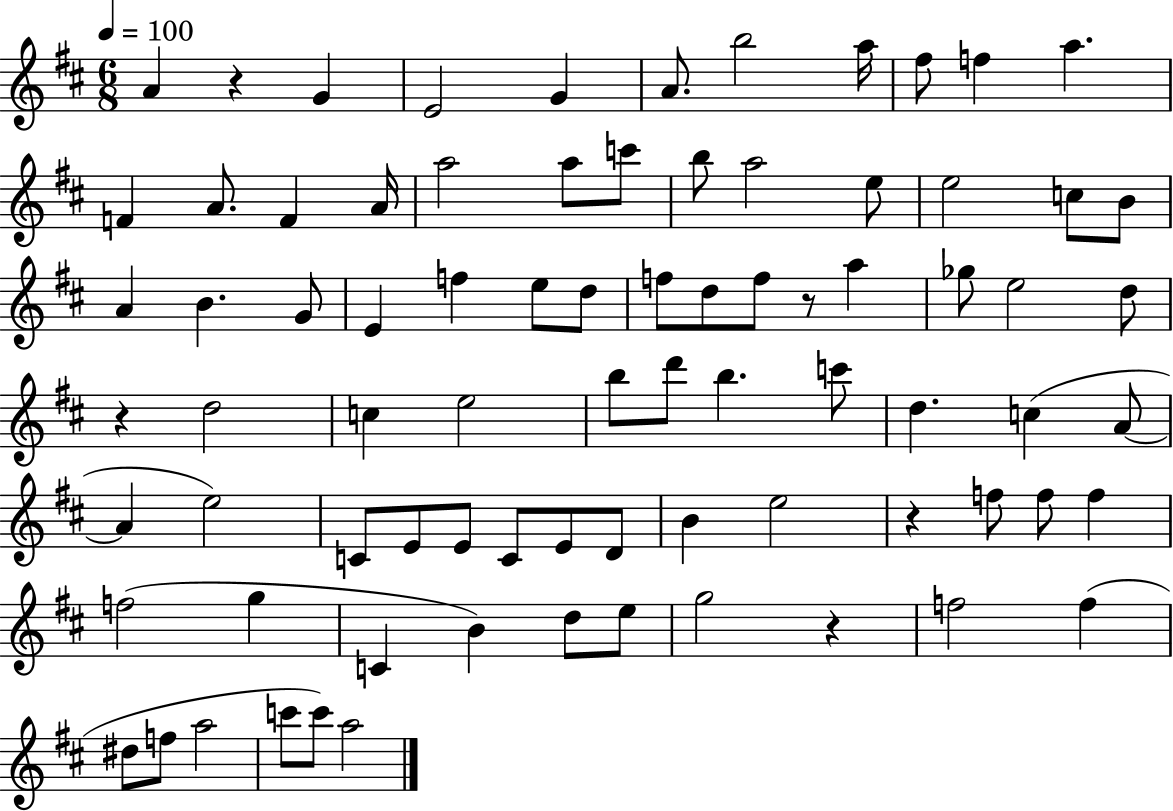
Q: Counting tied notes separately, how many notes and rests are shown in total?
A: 80